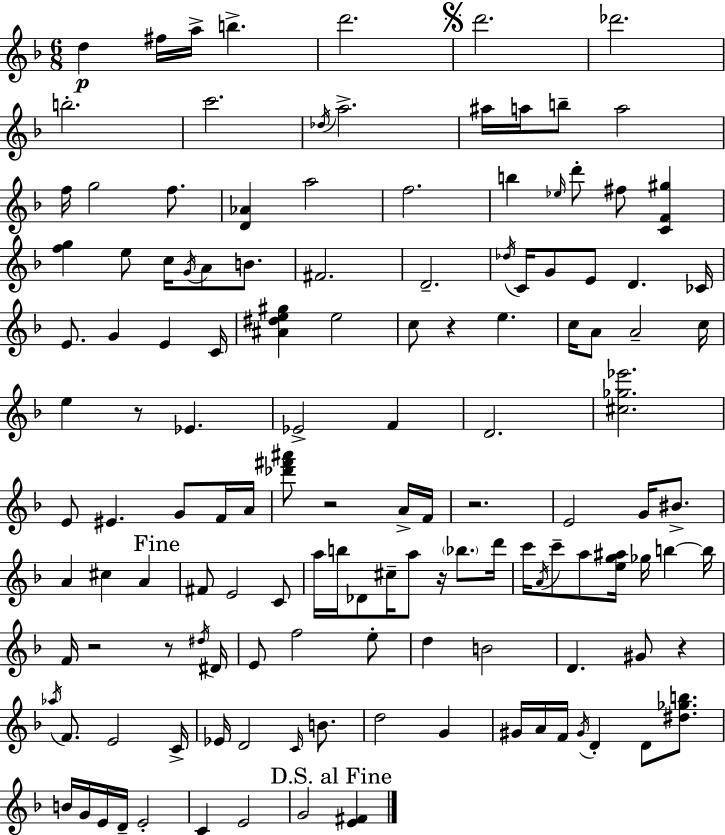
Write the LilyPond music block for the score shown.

{
  \clef treble
  \numericTimeSignature
  \time 6/8
  \key f \major
  d''4\p fis''16 a''16-> b''4.-> | d'''2. | \mark \markup { \musicglyph "scripts.segno" } d'''2. | des'''2. | \break b''2.-. | c'''2. | \acciaccatura { des''16 } a''2.-> | ais''16 a''16 b''8-- a''2 | \break f''16 g''2 f''8. | <d' aes'>4 a''2 | f''2. | b''4 \grace { ees''16 } d'''8-. fis''8 <c' f' gis''>4 | \break <f'' g''>4 e''8 c''16 \acciaccatura { g'16 } a'8 b'8. | fis'2. | d'2.-- | \acciaccatura { des''16 } c'16 g'8 e'8 d'4. ces'16 | \break e'8. g'4 e'4 c'16 | <ais' dis'' e'' gis''>4 e''2 | c''8 r4 e''4. | c''16 a'8 a'2-- c''16 | \break e''4 r8 ees'4. | ees'2-> f'4 | d'2. | <cis'' ges'' ees'''>2. | \break e'8 eis'4. g'8 f'16 a'16 | <des''' fis''' ais'''>8 r2 a'16-> f'16 | r2. | e'2 g'16 bis'8.-> | \break a'4 cis''4 a'4 | \once \override Score.RehearsalMark.break-visibility = #begin-of-line-invisible \once \override Score.RehearsalMark.self-alignment-X = #RIGHT \mark "Fine" fis'8 e'2 c'8 | a''16 b''16 des'8 cis''16-- a''8 r16 \parenthesize bes''8. d'''16 | c'''16 \acciaccatura { a'16 } c'''8-- a''8 <e'' g'' ais''>16 ges''16 b''4~ b''16 | \break f'16 r2 r8 \acciaccatura { dis''16 } dis'16 | e'8 f''2 e''8-. | d''4 b'2 | d'4. gis'8 r4 | \break \acciaccatura { aes''16 } f'8. e'2 c'16-> | ees'16 d'2 \grace { c'16 } b'8. | d''2 g'4 | gis'16 a'16 f'16 \acciaccatura { gis'16 } d'4-. d'8 <dis'' ges'' b''>8. | \break b'16 g'16 e'16 d'16-- e'2-. | c'4 e'2 | g'2 <e' fis'>4 | \once \override Score.RehearsalMark.break-visibility = #begin-of-line-invisible \once \override Score.RehearsalMark.self-alignment-X = #RIGHT \mark "D.S. al Fine" \bar "|."
}